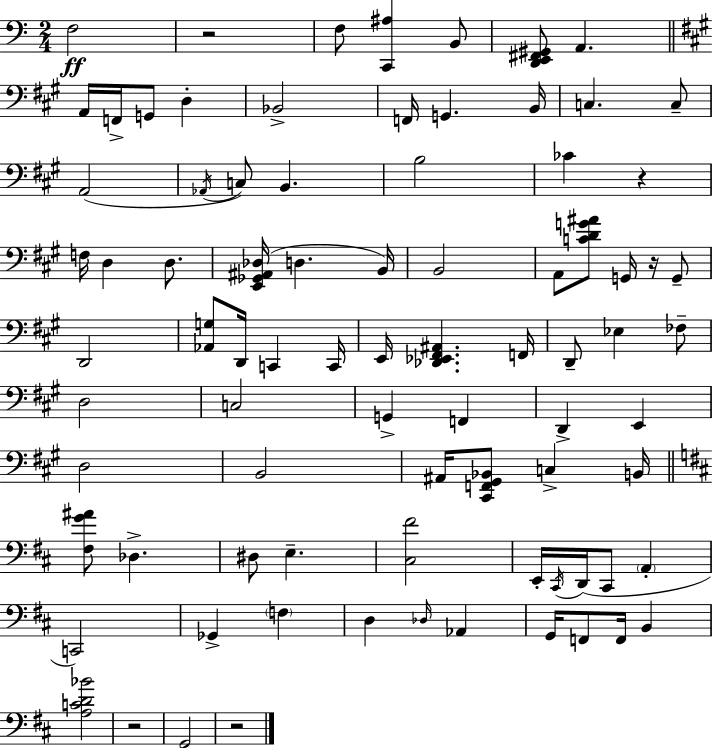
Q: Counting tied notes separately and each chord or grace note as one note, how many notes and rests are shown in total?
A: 83